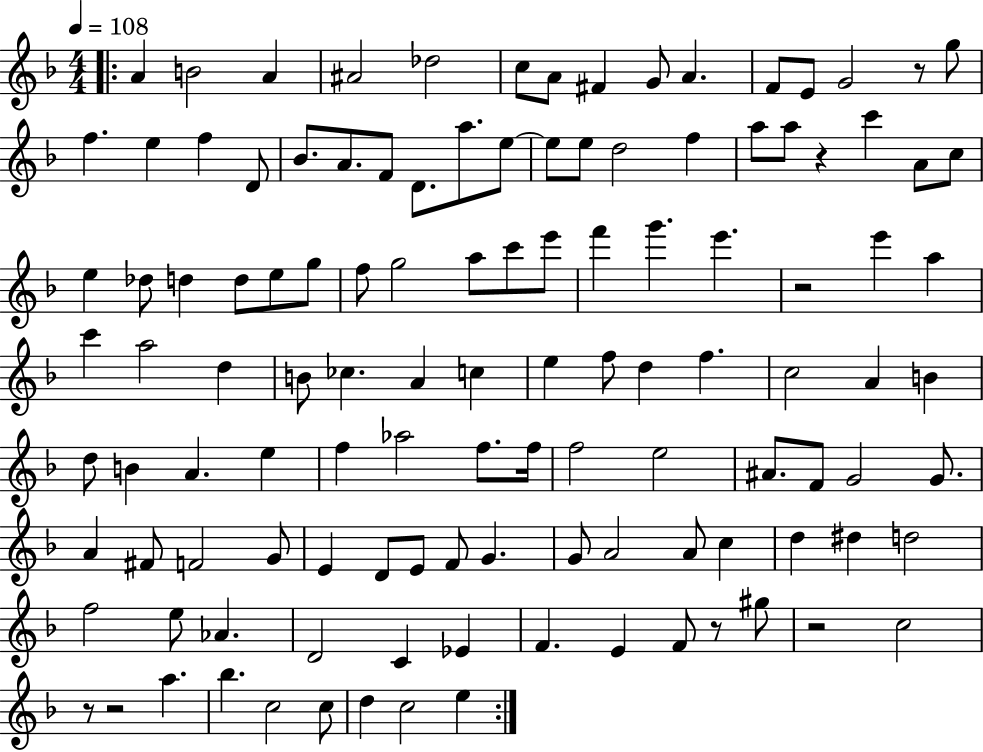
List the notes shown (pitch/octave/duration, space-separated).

A4/q B4/h A4/q A#4/h Db5/h C5/e A4/e F#4/q G4/e A4/q. F4/e E4/e G4/h R/e G5/e F5/q. E5/q F5/q D4/e Bb4/e. A4/e. F4/e D4/e. A5/e. E5/e E5/e E5/e D5/h F5/q A5/e A5/e R/q C6/q A4/e C5/e E5/q Db5/e D5/q D5/e E5/e G5/e F5/e G5/h A5/e C6/e E6/e F6/q G6/q. E6/q. R/h E6/q A5/q C6/q A5/h D5/q B4/e Cb5/q. A4/q C5/q E5/q F5/e D5/q F5/q. C5/h A4/q B4/q D5/e B4/q A4/q. E5/q F5/q Ab5/h F5/e. F5/s F5/h E5/h A#4/e. F4/e G4/h G4/e. A4/q F#4/e F4/h G4/e E4/q D4/e E4/e F4/e G4/q. G4/e A4/h A4/e C5/q D5/q D#5/q D5/h F5/h E5/e Ab4/q. D4/h C4/q Eb4/q F4/q. E4/q F4/e R/e G#5/e R/h C5/h R/e R/h A5/q. Bb5/q. C5/h C5/e D5/q C5/h E5/q